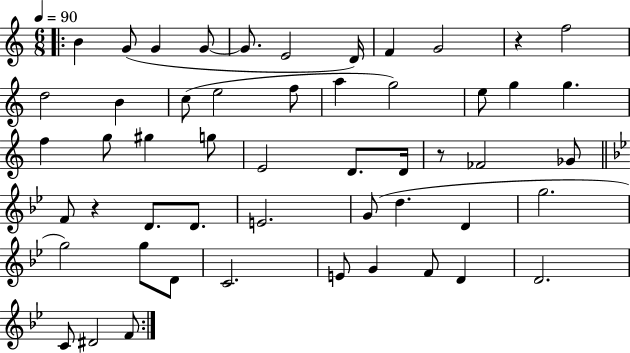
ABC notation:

X:1
T:
M:6/8
L:1/8
Q:1/4=90
K:C
|: B2 (G G2 G- | G3/2 E4 D/2) | F2 G4 | z2 f4 |
d4 B2 | (c e4 f | a2 g4) | e g2 g3 |
f2 g ^g2 =g | E4 D3/2 D/2 | z _F4 _G ||
K:Bb
F z2 D3/2 D3/2 | =E6 | (G d3 D2 | g6 |
g4) g D | C6 | =E G2 F D2 | D6 |
C ^D4 F :|